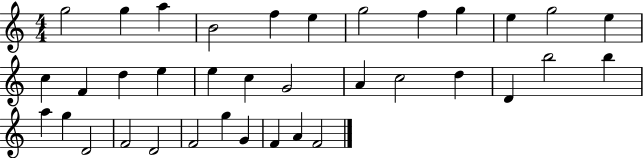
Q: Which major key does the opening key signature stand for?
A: C major